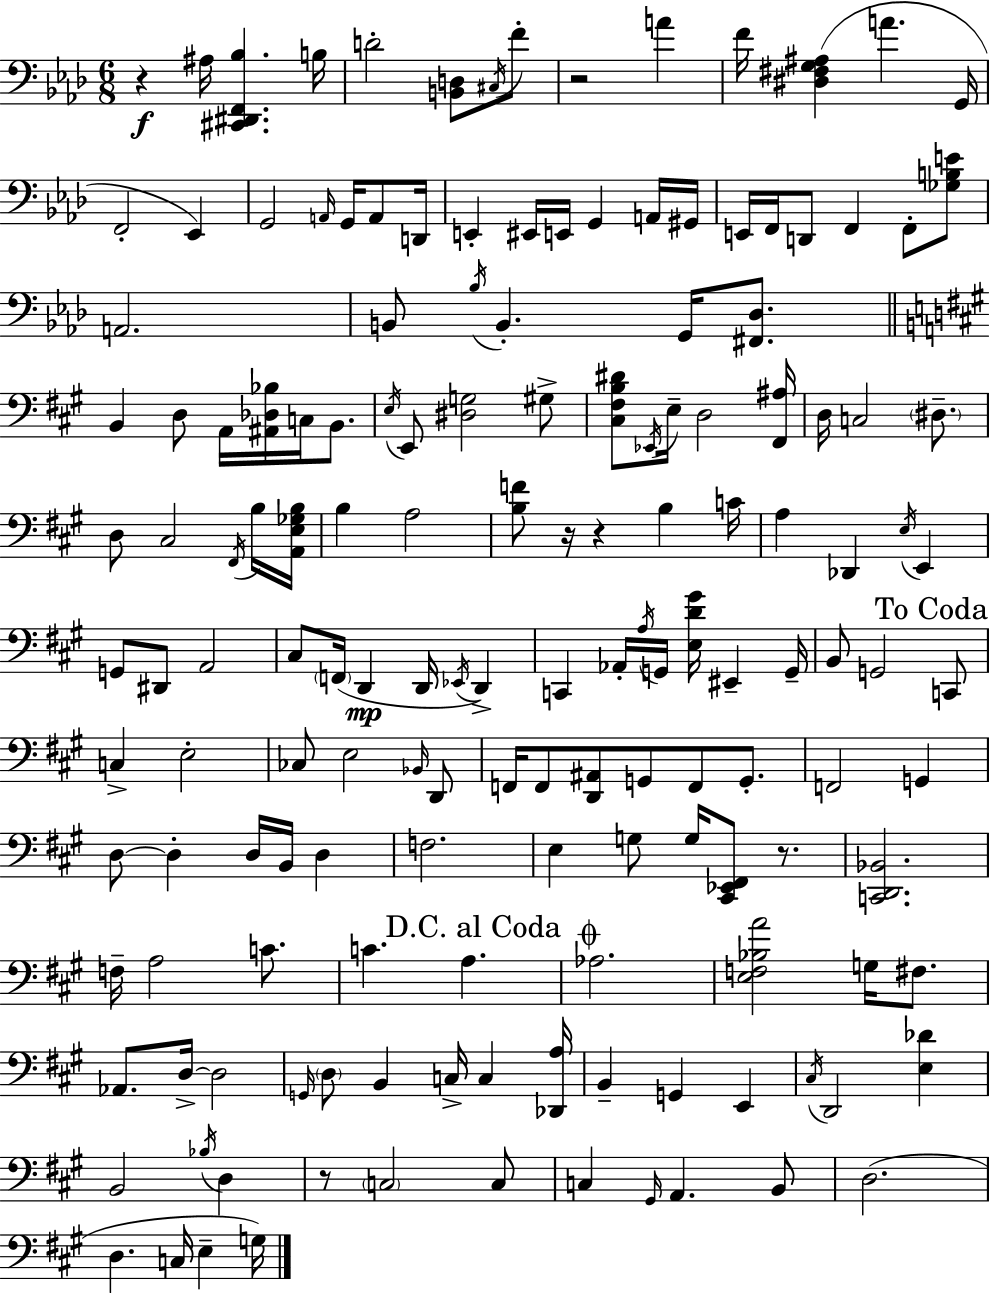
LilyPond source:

{
  \clef bass
  \numericTimeSignature
  \time 6/8
  \key aes \major
  r4\f ais16 <cis, dis, f, bes>4. b16 | d'2-. <b, d>8 \acciaccatura { cis16 } f'8-. | r2 a'4 | f'16 <dis fis g ais>4( a'4. g,16 | \break f,2-. ees,4) | g,2 \grace { a,16 } g,16 a,8 d,16 | e,4-. eis,16 e,16 g,4 a,16 gis,16 | e,16 f,16 d,8 f,4 f,8-. <ges b e'>8 | \break a,2. | b,8 \acciaccatura { bes16 } b,4.-. g,16 <fis, des>8. | \bar "||" \break \key a \major b,4 d8 a,16 <ais, des bes>16 c16 b,8. | \acciaccatura { e16 } e,8 <dis g>2 gis8-> | <cis fis b dis'>8 \acciaccatura { ees,16 } e16-- d2 <fis, ais>16 | d16 c2 \parenthesize dis8.-- | \break d8 cis2 \acciaccatura { fis,16 } b16 <a, e ges b>16 | b4 a2 | <b f'>8 r16 r4 b4 c'16 | a4 des,4 \acciaccatura { e16 } e,4 | \break g,8 dis,8 a,2 | cis8 \parenthesize f,16( d,4\mp d,16 \acciaccatura { ees,16 }) d,4-> | c,4 aes,16-. \acciaccatura { a16 } g,16 <e d' gis'>16 eis,4-- g,16-- | b,8 g,2 c,8 | \break \once \override Score.RehearsalMark.break-visibility = #begin-of-line-invisible \once \override Score.RehearsalMark.self-alignment-X = #RIGHT \mark "To Coda" c4-> e2-. | ces8 e2 \grace { bes,16 } d,8 | f,16 f,8 <d, ais,>8 g,8 f,8 g,8.-. | f,2 g,4 | \break d8~ d4-. d16 b,16 d4 | f2. | e4 g8 g16 <cis, ees, fis,>8 r8. | <c, d, bes,>2. | \break f16-- a2 c'8. | c'4. a4. | \once \override Score.RehearsalMark.break-visibility = #begin-of-line-invisible \once \override Score.RehearsalMark.self-alignment-X = #RIGHT \mark "D.C. al Coda" <>^\markup { \musicglyph "scripts.coda" } aes2. | <e f bes a'>2 g16 fis8. | \break aes,8. d16->~ d2 | \grace { g,16 } \parenthesize d8 b,4 c16-> c4 <des, a>16 | b,4-- g,4 e,4 | \acciaccatura { cis16 } d,2 <e des'>4 | \break b,2 \acciaccatura { bes16 } d4 | r8 \parenthesize c2 c8 | c4 \grace { gis,16 } a,4. b,8 | d2.( | \break d4. c16 e4-- g16) | \bar "|."
}